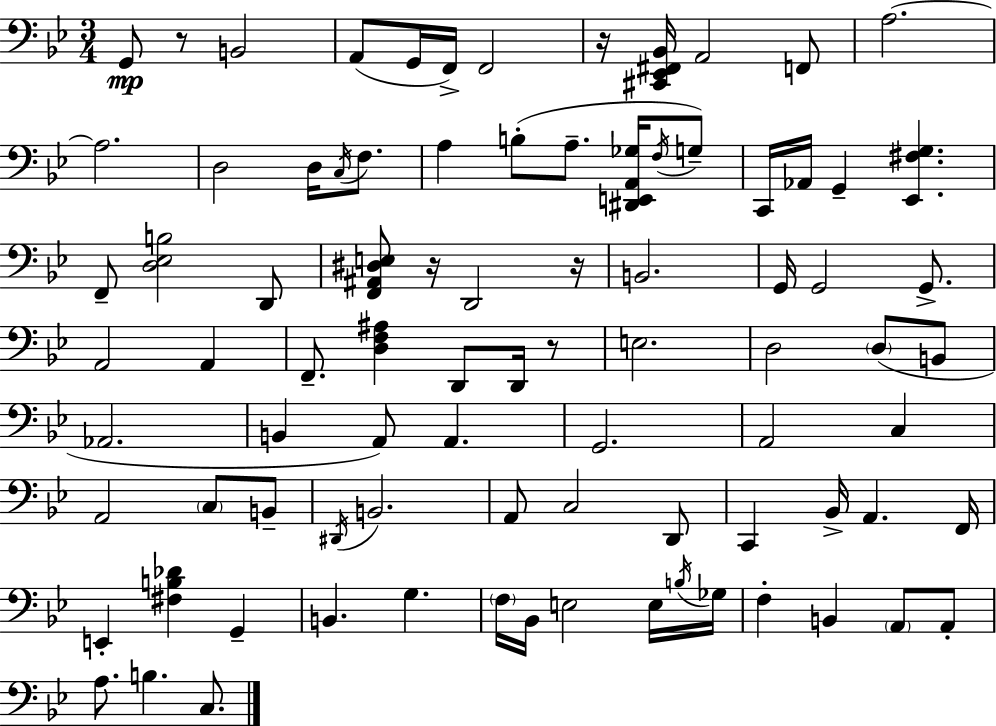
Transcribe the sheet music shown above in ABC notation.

X:1
T:
M:3/4
L:1/8
K:Gm clef=bass
!mp!G,, z =B,,4 | (A,, G,,/2 !accent!F,,/2) F,,4 | z/2 [^C,,E,,^F,,B,,]/2 A,,4 =F,, | A,6- |
A,6 | D,4 D,/2 {/C,/2} F,3/2 | A,2 (.=B, !tenuto!A,3/2 [^D,,=E,,A,,_G,]/2 {/F,/2} !tenuto!=G,) | C,,/2 _A,,/2 !tenuto!G,,2 [E,,^F,G,]3 |
!tenuto!F,, [D,E,=B,]4 D,, | [F,,^A,,^D,=E,] z/2 =D,,4 z/2 | =B,,6 | G,,/2 G,,4 !accent!G,,3/2 |
A,,4 A,,2 | !tenuto!F,,3/2 [D,F,^A,]2 D,, D,,/2 z | =E,6 | D,4 (D, =B,, |
_A,,6 | =B,,2 A,,) A,,3 | G,,6 | A,,4 C,2 |
A,,4 C, !tenuto!=B,, | {/^D,,/2} =B,,6 | A,, C,4 D,, | C,,2 !accent!B,,/2 A,,3 F,,/2 |
.=E,,2 [^F,=B,_D]2 !tenuto!G,,2 | =B,,3 G,3 | F,/2 B,,/2 =E,4 =E,/2 {/=B,/2} _G,/2 | .F,2 =B,,2 A,, .A,, |
A,3/2 =B,3 C,3/2 |]